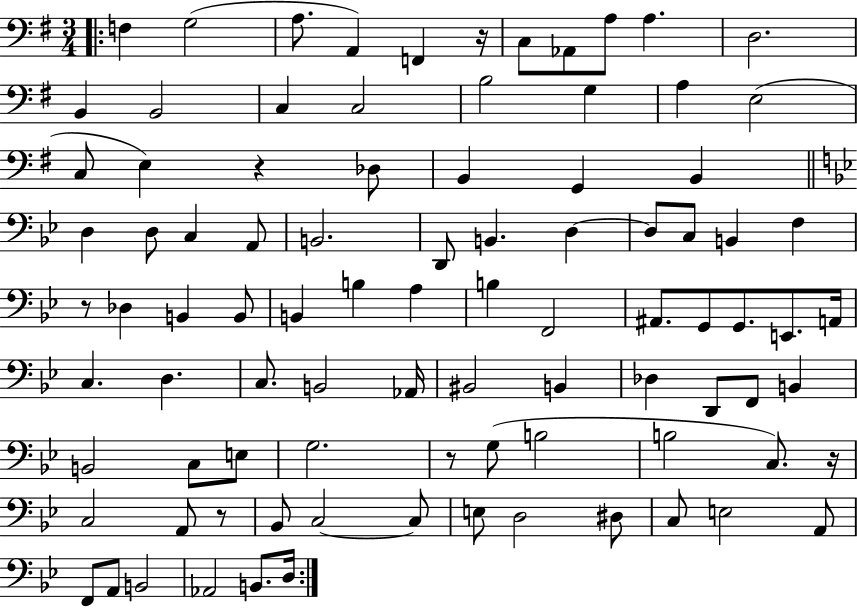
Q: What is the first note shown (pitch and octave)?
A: F3